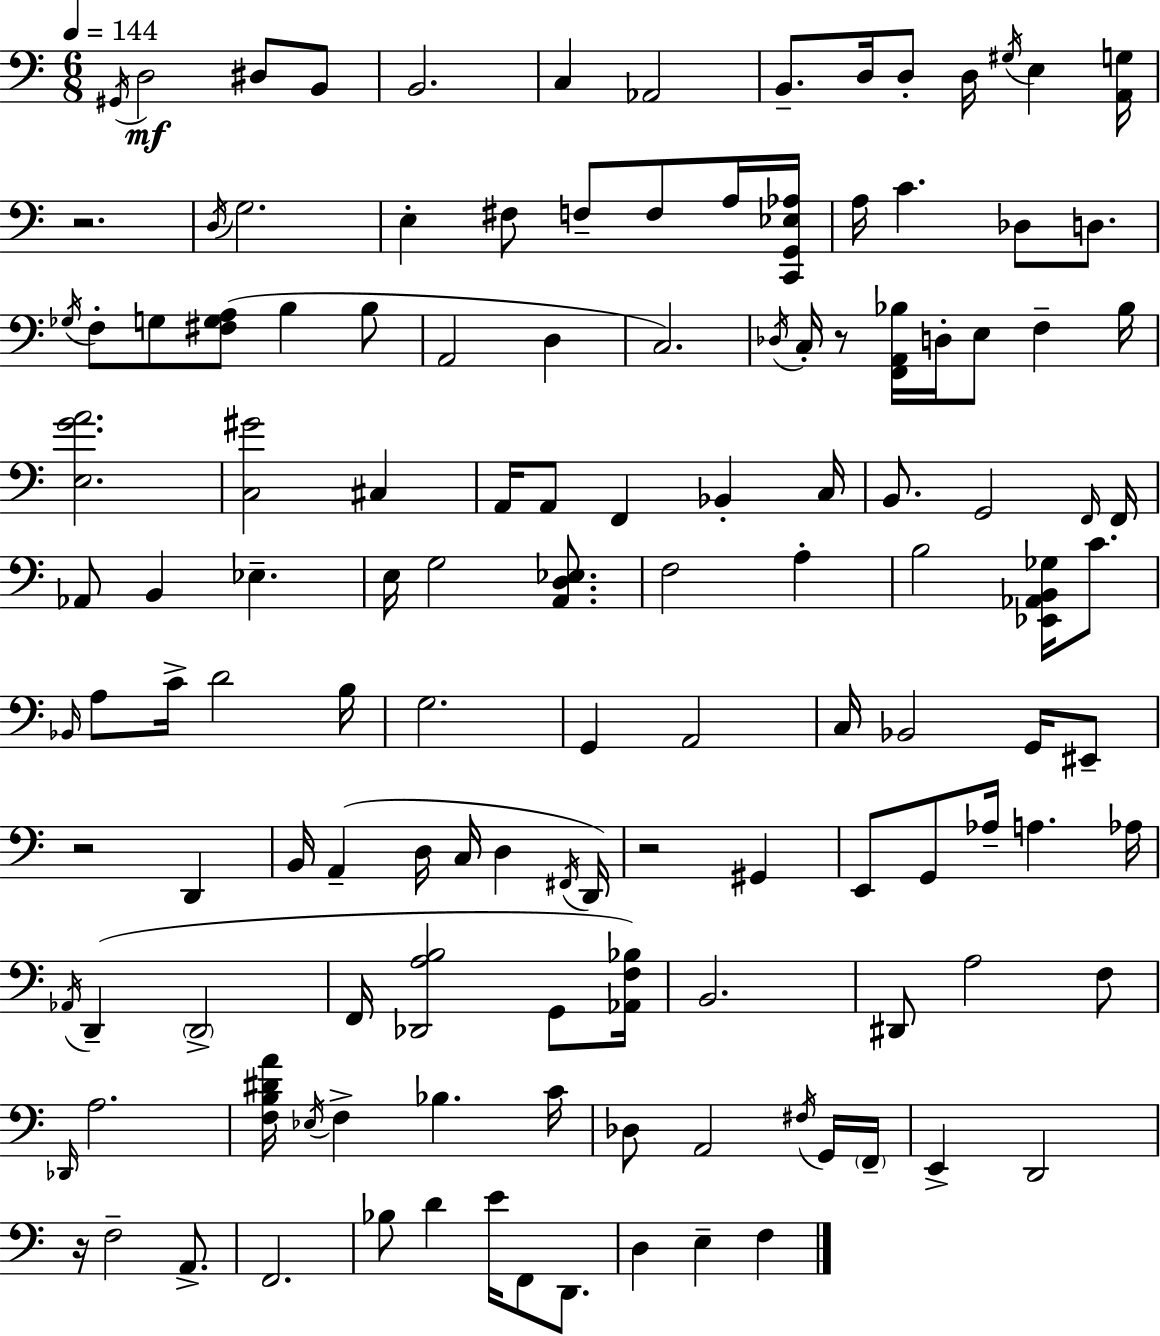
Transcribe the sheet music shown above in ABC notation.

X:1
T:
M:6/8
L:1/8
Q:1/4=144
K:C clef=bass
{/^G,,/2} !mf!D,4 ^D, B,, | B,,6 | C,2 _A,,4 | !tenuto!B,,3/2 D,/2 .D, D,/2 {/^G,/2} E,2 [A,,=G,]/2 |
z6 | {/D,/2} G,6 | .E,2 ^F, !tenuto!=F, =F, A,/2 [C,,G,,_E,_A,]/2 | A,/2 C3 _D, =D,3/2 |
{/_G,/2} .F, =G, ([^F,=G,A,] B,2 B, | A,,4 D,2 | C,6) | {/_D,/2} .C,/2 z [F,,A,,_B,]/2 .=D,/2 E, !tenuto!F,2 _B,/2 |
[E,GA]6 | [C,^G]4 ^C,2 | A,,/2 A,, F,,2 ._B,,2 C,/2 | B,,3/2 G,,4 {F,,/2} F,,/2 |
_A,, B,,2 !tenuto!_E,3 | E,/2 G,4 [A,,D,_E,]3/2 | F,4 .A,2 | B,4 [_E,,_A,,B,,_G,]/2 C3/2 |
{_B,,/2} A, !accent!C/2 D4 =B,/2 | G,6 | G,,2 A,,4 | C,/2 _B,,4 G,,/2 !tenuto!^E,, |
z4 D,,2 | B,,/2 (!tenuto!A,,2 D,/2 C,/2 D,2 {/^F,,/2} D,,/2) | z4 ^G,,2 | E,, G,, !tenuto!_A,/2 =A,3 _A,/2 |
{/_A,,/2} (!tenuto!D,,2 !accent!D,,4 | F,,/2 [_D,,A,B,]4 G,, [_A,,F,_B,]/2) | B,,6 | ^D,, A,4 F, |
{_D,,/2} A,6 | [F,B,^DA]/2 {/_E,/2} !accent!F,2 _B,3 C/2 | _D, A,,4 {/^F,/2} G,,/2 !tenuto!=F,,/2 | !accent!E,,2 D,,4 |
z/2 !tenuto!F,4 !accent!A,,3/2 | F,,6 | _B, D2 E/2 F,, D,,3/2 | D,2 !tenuto!E,2 F,2 |]